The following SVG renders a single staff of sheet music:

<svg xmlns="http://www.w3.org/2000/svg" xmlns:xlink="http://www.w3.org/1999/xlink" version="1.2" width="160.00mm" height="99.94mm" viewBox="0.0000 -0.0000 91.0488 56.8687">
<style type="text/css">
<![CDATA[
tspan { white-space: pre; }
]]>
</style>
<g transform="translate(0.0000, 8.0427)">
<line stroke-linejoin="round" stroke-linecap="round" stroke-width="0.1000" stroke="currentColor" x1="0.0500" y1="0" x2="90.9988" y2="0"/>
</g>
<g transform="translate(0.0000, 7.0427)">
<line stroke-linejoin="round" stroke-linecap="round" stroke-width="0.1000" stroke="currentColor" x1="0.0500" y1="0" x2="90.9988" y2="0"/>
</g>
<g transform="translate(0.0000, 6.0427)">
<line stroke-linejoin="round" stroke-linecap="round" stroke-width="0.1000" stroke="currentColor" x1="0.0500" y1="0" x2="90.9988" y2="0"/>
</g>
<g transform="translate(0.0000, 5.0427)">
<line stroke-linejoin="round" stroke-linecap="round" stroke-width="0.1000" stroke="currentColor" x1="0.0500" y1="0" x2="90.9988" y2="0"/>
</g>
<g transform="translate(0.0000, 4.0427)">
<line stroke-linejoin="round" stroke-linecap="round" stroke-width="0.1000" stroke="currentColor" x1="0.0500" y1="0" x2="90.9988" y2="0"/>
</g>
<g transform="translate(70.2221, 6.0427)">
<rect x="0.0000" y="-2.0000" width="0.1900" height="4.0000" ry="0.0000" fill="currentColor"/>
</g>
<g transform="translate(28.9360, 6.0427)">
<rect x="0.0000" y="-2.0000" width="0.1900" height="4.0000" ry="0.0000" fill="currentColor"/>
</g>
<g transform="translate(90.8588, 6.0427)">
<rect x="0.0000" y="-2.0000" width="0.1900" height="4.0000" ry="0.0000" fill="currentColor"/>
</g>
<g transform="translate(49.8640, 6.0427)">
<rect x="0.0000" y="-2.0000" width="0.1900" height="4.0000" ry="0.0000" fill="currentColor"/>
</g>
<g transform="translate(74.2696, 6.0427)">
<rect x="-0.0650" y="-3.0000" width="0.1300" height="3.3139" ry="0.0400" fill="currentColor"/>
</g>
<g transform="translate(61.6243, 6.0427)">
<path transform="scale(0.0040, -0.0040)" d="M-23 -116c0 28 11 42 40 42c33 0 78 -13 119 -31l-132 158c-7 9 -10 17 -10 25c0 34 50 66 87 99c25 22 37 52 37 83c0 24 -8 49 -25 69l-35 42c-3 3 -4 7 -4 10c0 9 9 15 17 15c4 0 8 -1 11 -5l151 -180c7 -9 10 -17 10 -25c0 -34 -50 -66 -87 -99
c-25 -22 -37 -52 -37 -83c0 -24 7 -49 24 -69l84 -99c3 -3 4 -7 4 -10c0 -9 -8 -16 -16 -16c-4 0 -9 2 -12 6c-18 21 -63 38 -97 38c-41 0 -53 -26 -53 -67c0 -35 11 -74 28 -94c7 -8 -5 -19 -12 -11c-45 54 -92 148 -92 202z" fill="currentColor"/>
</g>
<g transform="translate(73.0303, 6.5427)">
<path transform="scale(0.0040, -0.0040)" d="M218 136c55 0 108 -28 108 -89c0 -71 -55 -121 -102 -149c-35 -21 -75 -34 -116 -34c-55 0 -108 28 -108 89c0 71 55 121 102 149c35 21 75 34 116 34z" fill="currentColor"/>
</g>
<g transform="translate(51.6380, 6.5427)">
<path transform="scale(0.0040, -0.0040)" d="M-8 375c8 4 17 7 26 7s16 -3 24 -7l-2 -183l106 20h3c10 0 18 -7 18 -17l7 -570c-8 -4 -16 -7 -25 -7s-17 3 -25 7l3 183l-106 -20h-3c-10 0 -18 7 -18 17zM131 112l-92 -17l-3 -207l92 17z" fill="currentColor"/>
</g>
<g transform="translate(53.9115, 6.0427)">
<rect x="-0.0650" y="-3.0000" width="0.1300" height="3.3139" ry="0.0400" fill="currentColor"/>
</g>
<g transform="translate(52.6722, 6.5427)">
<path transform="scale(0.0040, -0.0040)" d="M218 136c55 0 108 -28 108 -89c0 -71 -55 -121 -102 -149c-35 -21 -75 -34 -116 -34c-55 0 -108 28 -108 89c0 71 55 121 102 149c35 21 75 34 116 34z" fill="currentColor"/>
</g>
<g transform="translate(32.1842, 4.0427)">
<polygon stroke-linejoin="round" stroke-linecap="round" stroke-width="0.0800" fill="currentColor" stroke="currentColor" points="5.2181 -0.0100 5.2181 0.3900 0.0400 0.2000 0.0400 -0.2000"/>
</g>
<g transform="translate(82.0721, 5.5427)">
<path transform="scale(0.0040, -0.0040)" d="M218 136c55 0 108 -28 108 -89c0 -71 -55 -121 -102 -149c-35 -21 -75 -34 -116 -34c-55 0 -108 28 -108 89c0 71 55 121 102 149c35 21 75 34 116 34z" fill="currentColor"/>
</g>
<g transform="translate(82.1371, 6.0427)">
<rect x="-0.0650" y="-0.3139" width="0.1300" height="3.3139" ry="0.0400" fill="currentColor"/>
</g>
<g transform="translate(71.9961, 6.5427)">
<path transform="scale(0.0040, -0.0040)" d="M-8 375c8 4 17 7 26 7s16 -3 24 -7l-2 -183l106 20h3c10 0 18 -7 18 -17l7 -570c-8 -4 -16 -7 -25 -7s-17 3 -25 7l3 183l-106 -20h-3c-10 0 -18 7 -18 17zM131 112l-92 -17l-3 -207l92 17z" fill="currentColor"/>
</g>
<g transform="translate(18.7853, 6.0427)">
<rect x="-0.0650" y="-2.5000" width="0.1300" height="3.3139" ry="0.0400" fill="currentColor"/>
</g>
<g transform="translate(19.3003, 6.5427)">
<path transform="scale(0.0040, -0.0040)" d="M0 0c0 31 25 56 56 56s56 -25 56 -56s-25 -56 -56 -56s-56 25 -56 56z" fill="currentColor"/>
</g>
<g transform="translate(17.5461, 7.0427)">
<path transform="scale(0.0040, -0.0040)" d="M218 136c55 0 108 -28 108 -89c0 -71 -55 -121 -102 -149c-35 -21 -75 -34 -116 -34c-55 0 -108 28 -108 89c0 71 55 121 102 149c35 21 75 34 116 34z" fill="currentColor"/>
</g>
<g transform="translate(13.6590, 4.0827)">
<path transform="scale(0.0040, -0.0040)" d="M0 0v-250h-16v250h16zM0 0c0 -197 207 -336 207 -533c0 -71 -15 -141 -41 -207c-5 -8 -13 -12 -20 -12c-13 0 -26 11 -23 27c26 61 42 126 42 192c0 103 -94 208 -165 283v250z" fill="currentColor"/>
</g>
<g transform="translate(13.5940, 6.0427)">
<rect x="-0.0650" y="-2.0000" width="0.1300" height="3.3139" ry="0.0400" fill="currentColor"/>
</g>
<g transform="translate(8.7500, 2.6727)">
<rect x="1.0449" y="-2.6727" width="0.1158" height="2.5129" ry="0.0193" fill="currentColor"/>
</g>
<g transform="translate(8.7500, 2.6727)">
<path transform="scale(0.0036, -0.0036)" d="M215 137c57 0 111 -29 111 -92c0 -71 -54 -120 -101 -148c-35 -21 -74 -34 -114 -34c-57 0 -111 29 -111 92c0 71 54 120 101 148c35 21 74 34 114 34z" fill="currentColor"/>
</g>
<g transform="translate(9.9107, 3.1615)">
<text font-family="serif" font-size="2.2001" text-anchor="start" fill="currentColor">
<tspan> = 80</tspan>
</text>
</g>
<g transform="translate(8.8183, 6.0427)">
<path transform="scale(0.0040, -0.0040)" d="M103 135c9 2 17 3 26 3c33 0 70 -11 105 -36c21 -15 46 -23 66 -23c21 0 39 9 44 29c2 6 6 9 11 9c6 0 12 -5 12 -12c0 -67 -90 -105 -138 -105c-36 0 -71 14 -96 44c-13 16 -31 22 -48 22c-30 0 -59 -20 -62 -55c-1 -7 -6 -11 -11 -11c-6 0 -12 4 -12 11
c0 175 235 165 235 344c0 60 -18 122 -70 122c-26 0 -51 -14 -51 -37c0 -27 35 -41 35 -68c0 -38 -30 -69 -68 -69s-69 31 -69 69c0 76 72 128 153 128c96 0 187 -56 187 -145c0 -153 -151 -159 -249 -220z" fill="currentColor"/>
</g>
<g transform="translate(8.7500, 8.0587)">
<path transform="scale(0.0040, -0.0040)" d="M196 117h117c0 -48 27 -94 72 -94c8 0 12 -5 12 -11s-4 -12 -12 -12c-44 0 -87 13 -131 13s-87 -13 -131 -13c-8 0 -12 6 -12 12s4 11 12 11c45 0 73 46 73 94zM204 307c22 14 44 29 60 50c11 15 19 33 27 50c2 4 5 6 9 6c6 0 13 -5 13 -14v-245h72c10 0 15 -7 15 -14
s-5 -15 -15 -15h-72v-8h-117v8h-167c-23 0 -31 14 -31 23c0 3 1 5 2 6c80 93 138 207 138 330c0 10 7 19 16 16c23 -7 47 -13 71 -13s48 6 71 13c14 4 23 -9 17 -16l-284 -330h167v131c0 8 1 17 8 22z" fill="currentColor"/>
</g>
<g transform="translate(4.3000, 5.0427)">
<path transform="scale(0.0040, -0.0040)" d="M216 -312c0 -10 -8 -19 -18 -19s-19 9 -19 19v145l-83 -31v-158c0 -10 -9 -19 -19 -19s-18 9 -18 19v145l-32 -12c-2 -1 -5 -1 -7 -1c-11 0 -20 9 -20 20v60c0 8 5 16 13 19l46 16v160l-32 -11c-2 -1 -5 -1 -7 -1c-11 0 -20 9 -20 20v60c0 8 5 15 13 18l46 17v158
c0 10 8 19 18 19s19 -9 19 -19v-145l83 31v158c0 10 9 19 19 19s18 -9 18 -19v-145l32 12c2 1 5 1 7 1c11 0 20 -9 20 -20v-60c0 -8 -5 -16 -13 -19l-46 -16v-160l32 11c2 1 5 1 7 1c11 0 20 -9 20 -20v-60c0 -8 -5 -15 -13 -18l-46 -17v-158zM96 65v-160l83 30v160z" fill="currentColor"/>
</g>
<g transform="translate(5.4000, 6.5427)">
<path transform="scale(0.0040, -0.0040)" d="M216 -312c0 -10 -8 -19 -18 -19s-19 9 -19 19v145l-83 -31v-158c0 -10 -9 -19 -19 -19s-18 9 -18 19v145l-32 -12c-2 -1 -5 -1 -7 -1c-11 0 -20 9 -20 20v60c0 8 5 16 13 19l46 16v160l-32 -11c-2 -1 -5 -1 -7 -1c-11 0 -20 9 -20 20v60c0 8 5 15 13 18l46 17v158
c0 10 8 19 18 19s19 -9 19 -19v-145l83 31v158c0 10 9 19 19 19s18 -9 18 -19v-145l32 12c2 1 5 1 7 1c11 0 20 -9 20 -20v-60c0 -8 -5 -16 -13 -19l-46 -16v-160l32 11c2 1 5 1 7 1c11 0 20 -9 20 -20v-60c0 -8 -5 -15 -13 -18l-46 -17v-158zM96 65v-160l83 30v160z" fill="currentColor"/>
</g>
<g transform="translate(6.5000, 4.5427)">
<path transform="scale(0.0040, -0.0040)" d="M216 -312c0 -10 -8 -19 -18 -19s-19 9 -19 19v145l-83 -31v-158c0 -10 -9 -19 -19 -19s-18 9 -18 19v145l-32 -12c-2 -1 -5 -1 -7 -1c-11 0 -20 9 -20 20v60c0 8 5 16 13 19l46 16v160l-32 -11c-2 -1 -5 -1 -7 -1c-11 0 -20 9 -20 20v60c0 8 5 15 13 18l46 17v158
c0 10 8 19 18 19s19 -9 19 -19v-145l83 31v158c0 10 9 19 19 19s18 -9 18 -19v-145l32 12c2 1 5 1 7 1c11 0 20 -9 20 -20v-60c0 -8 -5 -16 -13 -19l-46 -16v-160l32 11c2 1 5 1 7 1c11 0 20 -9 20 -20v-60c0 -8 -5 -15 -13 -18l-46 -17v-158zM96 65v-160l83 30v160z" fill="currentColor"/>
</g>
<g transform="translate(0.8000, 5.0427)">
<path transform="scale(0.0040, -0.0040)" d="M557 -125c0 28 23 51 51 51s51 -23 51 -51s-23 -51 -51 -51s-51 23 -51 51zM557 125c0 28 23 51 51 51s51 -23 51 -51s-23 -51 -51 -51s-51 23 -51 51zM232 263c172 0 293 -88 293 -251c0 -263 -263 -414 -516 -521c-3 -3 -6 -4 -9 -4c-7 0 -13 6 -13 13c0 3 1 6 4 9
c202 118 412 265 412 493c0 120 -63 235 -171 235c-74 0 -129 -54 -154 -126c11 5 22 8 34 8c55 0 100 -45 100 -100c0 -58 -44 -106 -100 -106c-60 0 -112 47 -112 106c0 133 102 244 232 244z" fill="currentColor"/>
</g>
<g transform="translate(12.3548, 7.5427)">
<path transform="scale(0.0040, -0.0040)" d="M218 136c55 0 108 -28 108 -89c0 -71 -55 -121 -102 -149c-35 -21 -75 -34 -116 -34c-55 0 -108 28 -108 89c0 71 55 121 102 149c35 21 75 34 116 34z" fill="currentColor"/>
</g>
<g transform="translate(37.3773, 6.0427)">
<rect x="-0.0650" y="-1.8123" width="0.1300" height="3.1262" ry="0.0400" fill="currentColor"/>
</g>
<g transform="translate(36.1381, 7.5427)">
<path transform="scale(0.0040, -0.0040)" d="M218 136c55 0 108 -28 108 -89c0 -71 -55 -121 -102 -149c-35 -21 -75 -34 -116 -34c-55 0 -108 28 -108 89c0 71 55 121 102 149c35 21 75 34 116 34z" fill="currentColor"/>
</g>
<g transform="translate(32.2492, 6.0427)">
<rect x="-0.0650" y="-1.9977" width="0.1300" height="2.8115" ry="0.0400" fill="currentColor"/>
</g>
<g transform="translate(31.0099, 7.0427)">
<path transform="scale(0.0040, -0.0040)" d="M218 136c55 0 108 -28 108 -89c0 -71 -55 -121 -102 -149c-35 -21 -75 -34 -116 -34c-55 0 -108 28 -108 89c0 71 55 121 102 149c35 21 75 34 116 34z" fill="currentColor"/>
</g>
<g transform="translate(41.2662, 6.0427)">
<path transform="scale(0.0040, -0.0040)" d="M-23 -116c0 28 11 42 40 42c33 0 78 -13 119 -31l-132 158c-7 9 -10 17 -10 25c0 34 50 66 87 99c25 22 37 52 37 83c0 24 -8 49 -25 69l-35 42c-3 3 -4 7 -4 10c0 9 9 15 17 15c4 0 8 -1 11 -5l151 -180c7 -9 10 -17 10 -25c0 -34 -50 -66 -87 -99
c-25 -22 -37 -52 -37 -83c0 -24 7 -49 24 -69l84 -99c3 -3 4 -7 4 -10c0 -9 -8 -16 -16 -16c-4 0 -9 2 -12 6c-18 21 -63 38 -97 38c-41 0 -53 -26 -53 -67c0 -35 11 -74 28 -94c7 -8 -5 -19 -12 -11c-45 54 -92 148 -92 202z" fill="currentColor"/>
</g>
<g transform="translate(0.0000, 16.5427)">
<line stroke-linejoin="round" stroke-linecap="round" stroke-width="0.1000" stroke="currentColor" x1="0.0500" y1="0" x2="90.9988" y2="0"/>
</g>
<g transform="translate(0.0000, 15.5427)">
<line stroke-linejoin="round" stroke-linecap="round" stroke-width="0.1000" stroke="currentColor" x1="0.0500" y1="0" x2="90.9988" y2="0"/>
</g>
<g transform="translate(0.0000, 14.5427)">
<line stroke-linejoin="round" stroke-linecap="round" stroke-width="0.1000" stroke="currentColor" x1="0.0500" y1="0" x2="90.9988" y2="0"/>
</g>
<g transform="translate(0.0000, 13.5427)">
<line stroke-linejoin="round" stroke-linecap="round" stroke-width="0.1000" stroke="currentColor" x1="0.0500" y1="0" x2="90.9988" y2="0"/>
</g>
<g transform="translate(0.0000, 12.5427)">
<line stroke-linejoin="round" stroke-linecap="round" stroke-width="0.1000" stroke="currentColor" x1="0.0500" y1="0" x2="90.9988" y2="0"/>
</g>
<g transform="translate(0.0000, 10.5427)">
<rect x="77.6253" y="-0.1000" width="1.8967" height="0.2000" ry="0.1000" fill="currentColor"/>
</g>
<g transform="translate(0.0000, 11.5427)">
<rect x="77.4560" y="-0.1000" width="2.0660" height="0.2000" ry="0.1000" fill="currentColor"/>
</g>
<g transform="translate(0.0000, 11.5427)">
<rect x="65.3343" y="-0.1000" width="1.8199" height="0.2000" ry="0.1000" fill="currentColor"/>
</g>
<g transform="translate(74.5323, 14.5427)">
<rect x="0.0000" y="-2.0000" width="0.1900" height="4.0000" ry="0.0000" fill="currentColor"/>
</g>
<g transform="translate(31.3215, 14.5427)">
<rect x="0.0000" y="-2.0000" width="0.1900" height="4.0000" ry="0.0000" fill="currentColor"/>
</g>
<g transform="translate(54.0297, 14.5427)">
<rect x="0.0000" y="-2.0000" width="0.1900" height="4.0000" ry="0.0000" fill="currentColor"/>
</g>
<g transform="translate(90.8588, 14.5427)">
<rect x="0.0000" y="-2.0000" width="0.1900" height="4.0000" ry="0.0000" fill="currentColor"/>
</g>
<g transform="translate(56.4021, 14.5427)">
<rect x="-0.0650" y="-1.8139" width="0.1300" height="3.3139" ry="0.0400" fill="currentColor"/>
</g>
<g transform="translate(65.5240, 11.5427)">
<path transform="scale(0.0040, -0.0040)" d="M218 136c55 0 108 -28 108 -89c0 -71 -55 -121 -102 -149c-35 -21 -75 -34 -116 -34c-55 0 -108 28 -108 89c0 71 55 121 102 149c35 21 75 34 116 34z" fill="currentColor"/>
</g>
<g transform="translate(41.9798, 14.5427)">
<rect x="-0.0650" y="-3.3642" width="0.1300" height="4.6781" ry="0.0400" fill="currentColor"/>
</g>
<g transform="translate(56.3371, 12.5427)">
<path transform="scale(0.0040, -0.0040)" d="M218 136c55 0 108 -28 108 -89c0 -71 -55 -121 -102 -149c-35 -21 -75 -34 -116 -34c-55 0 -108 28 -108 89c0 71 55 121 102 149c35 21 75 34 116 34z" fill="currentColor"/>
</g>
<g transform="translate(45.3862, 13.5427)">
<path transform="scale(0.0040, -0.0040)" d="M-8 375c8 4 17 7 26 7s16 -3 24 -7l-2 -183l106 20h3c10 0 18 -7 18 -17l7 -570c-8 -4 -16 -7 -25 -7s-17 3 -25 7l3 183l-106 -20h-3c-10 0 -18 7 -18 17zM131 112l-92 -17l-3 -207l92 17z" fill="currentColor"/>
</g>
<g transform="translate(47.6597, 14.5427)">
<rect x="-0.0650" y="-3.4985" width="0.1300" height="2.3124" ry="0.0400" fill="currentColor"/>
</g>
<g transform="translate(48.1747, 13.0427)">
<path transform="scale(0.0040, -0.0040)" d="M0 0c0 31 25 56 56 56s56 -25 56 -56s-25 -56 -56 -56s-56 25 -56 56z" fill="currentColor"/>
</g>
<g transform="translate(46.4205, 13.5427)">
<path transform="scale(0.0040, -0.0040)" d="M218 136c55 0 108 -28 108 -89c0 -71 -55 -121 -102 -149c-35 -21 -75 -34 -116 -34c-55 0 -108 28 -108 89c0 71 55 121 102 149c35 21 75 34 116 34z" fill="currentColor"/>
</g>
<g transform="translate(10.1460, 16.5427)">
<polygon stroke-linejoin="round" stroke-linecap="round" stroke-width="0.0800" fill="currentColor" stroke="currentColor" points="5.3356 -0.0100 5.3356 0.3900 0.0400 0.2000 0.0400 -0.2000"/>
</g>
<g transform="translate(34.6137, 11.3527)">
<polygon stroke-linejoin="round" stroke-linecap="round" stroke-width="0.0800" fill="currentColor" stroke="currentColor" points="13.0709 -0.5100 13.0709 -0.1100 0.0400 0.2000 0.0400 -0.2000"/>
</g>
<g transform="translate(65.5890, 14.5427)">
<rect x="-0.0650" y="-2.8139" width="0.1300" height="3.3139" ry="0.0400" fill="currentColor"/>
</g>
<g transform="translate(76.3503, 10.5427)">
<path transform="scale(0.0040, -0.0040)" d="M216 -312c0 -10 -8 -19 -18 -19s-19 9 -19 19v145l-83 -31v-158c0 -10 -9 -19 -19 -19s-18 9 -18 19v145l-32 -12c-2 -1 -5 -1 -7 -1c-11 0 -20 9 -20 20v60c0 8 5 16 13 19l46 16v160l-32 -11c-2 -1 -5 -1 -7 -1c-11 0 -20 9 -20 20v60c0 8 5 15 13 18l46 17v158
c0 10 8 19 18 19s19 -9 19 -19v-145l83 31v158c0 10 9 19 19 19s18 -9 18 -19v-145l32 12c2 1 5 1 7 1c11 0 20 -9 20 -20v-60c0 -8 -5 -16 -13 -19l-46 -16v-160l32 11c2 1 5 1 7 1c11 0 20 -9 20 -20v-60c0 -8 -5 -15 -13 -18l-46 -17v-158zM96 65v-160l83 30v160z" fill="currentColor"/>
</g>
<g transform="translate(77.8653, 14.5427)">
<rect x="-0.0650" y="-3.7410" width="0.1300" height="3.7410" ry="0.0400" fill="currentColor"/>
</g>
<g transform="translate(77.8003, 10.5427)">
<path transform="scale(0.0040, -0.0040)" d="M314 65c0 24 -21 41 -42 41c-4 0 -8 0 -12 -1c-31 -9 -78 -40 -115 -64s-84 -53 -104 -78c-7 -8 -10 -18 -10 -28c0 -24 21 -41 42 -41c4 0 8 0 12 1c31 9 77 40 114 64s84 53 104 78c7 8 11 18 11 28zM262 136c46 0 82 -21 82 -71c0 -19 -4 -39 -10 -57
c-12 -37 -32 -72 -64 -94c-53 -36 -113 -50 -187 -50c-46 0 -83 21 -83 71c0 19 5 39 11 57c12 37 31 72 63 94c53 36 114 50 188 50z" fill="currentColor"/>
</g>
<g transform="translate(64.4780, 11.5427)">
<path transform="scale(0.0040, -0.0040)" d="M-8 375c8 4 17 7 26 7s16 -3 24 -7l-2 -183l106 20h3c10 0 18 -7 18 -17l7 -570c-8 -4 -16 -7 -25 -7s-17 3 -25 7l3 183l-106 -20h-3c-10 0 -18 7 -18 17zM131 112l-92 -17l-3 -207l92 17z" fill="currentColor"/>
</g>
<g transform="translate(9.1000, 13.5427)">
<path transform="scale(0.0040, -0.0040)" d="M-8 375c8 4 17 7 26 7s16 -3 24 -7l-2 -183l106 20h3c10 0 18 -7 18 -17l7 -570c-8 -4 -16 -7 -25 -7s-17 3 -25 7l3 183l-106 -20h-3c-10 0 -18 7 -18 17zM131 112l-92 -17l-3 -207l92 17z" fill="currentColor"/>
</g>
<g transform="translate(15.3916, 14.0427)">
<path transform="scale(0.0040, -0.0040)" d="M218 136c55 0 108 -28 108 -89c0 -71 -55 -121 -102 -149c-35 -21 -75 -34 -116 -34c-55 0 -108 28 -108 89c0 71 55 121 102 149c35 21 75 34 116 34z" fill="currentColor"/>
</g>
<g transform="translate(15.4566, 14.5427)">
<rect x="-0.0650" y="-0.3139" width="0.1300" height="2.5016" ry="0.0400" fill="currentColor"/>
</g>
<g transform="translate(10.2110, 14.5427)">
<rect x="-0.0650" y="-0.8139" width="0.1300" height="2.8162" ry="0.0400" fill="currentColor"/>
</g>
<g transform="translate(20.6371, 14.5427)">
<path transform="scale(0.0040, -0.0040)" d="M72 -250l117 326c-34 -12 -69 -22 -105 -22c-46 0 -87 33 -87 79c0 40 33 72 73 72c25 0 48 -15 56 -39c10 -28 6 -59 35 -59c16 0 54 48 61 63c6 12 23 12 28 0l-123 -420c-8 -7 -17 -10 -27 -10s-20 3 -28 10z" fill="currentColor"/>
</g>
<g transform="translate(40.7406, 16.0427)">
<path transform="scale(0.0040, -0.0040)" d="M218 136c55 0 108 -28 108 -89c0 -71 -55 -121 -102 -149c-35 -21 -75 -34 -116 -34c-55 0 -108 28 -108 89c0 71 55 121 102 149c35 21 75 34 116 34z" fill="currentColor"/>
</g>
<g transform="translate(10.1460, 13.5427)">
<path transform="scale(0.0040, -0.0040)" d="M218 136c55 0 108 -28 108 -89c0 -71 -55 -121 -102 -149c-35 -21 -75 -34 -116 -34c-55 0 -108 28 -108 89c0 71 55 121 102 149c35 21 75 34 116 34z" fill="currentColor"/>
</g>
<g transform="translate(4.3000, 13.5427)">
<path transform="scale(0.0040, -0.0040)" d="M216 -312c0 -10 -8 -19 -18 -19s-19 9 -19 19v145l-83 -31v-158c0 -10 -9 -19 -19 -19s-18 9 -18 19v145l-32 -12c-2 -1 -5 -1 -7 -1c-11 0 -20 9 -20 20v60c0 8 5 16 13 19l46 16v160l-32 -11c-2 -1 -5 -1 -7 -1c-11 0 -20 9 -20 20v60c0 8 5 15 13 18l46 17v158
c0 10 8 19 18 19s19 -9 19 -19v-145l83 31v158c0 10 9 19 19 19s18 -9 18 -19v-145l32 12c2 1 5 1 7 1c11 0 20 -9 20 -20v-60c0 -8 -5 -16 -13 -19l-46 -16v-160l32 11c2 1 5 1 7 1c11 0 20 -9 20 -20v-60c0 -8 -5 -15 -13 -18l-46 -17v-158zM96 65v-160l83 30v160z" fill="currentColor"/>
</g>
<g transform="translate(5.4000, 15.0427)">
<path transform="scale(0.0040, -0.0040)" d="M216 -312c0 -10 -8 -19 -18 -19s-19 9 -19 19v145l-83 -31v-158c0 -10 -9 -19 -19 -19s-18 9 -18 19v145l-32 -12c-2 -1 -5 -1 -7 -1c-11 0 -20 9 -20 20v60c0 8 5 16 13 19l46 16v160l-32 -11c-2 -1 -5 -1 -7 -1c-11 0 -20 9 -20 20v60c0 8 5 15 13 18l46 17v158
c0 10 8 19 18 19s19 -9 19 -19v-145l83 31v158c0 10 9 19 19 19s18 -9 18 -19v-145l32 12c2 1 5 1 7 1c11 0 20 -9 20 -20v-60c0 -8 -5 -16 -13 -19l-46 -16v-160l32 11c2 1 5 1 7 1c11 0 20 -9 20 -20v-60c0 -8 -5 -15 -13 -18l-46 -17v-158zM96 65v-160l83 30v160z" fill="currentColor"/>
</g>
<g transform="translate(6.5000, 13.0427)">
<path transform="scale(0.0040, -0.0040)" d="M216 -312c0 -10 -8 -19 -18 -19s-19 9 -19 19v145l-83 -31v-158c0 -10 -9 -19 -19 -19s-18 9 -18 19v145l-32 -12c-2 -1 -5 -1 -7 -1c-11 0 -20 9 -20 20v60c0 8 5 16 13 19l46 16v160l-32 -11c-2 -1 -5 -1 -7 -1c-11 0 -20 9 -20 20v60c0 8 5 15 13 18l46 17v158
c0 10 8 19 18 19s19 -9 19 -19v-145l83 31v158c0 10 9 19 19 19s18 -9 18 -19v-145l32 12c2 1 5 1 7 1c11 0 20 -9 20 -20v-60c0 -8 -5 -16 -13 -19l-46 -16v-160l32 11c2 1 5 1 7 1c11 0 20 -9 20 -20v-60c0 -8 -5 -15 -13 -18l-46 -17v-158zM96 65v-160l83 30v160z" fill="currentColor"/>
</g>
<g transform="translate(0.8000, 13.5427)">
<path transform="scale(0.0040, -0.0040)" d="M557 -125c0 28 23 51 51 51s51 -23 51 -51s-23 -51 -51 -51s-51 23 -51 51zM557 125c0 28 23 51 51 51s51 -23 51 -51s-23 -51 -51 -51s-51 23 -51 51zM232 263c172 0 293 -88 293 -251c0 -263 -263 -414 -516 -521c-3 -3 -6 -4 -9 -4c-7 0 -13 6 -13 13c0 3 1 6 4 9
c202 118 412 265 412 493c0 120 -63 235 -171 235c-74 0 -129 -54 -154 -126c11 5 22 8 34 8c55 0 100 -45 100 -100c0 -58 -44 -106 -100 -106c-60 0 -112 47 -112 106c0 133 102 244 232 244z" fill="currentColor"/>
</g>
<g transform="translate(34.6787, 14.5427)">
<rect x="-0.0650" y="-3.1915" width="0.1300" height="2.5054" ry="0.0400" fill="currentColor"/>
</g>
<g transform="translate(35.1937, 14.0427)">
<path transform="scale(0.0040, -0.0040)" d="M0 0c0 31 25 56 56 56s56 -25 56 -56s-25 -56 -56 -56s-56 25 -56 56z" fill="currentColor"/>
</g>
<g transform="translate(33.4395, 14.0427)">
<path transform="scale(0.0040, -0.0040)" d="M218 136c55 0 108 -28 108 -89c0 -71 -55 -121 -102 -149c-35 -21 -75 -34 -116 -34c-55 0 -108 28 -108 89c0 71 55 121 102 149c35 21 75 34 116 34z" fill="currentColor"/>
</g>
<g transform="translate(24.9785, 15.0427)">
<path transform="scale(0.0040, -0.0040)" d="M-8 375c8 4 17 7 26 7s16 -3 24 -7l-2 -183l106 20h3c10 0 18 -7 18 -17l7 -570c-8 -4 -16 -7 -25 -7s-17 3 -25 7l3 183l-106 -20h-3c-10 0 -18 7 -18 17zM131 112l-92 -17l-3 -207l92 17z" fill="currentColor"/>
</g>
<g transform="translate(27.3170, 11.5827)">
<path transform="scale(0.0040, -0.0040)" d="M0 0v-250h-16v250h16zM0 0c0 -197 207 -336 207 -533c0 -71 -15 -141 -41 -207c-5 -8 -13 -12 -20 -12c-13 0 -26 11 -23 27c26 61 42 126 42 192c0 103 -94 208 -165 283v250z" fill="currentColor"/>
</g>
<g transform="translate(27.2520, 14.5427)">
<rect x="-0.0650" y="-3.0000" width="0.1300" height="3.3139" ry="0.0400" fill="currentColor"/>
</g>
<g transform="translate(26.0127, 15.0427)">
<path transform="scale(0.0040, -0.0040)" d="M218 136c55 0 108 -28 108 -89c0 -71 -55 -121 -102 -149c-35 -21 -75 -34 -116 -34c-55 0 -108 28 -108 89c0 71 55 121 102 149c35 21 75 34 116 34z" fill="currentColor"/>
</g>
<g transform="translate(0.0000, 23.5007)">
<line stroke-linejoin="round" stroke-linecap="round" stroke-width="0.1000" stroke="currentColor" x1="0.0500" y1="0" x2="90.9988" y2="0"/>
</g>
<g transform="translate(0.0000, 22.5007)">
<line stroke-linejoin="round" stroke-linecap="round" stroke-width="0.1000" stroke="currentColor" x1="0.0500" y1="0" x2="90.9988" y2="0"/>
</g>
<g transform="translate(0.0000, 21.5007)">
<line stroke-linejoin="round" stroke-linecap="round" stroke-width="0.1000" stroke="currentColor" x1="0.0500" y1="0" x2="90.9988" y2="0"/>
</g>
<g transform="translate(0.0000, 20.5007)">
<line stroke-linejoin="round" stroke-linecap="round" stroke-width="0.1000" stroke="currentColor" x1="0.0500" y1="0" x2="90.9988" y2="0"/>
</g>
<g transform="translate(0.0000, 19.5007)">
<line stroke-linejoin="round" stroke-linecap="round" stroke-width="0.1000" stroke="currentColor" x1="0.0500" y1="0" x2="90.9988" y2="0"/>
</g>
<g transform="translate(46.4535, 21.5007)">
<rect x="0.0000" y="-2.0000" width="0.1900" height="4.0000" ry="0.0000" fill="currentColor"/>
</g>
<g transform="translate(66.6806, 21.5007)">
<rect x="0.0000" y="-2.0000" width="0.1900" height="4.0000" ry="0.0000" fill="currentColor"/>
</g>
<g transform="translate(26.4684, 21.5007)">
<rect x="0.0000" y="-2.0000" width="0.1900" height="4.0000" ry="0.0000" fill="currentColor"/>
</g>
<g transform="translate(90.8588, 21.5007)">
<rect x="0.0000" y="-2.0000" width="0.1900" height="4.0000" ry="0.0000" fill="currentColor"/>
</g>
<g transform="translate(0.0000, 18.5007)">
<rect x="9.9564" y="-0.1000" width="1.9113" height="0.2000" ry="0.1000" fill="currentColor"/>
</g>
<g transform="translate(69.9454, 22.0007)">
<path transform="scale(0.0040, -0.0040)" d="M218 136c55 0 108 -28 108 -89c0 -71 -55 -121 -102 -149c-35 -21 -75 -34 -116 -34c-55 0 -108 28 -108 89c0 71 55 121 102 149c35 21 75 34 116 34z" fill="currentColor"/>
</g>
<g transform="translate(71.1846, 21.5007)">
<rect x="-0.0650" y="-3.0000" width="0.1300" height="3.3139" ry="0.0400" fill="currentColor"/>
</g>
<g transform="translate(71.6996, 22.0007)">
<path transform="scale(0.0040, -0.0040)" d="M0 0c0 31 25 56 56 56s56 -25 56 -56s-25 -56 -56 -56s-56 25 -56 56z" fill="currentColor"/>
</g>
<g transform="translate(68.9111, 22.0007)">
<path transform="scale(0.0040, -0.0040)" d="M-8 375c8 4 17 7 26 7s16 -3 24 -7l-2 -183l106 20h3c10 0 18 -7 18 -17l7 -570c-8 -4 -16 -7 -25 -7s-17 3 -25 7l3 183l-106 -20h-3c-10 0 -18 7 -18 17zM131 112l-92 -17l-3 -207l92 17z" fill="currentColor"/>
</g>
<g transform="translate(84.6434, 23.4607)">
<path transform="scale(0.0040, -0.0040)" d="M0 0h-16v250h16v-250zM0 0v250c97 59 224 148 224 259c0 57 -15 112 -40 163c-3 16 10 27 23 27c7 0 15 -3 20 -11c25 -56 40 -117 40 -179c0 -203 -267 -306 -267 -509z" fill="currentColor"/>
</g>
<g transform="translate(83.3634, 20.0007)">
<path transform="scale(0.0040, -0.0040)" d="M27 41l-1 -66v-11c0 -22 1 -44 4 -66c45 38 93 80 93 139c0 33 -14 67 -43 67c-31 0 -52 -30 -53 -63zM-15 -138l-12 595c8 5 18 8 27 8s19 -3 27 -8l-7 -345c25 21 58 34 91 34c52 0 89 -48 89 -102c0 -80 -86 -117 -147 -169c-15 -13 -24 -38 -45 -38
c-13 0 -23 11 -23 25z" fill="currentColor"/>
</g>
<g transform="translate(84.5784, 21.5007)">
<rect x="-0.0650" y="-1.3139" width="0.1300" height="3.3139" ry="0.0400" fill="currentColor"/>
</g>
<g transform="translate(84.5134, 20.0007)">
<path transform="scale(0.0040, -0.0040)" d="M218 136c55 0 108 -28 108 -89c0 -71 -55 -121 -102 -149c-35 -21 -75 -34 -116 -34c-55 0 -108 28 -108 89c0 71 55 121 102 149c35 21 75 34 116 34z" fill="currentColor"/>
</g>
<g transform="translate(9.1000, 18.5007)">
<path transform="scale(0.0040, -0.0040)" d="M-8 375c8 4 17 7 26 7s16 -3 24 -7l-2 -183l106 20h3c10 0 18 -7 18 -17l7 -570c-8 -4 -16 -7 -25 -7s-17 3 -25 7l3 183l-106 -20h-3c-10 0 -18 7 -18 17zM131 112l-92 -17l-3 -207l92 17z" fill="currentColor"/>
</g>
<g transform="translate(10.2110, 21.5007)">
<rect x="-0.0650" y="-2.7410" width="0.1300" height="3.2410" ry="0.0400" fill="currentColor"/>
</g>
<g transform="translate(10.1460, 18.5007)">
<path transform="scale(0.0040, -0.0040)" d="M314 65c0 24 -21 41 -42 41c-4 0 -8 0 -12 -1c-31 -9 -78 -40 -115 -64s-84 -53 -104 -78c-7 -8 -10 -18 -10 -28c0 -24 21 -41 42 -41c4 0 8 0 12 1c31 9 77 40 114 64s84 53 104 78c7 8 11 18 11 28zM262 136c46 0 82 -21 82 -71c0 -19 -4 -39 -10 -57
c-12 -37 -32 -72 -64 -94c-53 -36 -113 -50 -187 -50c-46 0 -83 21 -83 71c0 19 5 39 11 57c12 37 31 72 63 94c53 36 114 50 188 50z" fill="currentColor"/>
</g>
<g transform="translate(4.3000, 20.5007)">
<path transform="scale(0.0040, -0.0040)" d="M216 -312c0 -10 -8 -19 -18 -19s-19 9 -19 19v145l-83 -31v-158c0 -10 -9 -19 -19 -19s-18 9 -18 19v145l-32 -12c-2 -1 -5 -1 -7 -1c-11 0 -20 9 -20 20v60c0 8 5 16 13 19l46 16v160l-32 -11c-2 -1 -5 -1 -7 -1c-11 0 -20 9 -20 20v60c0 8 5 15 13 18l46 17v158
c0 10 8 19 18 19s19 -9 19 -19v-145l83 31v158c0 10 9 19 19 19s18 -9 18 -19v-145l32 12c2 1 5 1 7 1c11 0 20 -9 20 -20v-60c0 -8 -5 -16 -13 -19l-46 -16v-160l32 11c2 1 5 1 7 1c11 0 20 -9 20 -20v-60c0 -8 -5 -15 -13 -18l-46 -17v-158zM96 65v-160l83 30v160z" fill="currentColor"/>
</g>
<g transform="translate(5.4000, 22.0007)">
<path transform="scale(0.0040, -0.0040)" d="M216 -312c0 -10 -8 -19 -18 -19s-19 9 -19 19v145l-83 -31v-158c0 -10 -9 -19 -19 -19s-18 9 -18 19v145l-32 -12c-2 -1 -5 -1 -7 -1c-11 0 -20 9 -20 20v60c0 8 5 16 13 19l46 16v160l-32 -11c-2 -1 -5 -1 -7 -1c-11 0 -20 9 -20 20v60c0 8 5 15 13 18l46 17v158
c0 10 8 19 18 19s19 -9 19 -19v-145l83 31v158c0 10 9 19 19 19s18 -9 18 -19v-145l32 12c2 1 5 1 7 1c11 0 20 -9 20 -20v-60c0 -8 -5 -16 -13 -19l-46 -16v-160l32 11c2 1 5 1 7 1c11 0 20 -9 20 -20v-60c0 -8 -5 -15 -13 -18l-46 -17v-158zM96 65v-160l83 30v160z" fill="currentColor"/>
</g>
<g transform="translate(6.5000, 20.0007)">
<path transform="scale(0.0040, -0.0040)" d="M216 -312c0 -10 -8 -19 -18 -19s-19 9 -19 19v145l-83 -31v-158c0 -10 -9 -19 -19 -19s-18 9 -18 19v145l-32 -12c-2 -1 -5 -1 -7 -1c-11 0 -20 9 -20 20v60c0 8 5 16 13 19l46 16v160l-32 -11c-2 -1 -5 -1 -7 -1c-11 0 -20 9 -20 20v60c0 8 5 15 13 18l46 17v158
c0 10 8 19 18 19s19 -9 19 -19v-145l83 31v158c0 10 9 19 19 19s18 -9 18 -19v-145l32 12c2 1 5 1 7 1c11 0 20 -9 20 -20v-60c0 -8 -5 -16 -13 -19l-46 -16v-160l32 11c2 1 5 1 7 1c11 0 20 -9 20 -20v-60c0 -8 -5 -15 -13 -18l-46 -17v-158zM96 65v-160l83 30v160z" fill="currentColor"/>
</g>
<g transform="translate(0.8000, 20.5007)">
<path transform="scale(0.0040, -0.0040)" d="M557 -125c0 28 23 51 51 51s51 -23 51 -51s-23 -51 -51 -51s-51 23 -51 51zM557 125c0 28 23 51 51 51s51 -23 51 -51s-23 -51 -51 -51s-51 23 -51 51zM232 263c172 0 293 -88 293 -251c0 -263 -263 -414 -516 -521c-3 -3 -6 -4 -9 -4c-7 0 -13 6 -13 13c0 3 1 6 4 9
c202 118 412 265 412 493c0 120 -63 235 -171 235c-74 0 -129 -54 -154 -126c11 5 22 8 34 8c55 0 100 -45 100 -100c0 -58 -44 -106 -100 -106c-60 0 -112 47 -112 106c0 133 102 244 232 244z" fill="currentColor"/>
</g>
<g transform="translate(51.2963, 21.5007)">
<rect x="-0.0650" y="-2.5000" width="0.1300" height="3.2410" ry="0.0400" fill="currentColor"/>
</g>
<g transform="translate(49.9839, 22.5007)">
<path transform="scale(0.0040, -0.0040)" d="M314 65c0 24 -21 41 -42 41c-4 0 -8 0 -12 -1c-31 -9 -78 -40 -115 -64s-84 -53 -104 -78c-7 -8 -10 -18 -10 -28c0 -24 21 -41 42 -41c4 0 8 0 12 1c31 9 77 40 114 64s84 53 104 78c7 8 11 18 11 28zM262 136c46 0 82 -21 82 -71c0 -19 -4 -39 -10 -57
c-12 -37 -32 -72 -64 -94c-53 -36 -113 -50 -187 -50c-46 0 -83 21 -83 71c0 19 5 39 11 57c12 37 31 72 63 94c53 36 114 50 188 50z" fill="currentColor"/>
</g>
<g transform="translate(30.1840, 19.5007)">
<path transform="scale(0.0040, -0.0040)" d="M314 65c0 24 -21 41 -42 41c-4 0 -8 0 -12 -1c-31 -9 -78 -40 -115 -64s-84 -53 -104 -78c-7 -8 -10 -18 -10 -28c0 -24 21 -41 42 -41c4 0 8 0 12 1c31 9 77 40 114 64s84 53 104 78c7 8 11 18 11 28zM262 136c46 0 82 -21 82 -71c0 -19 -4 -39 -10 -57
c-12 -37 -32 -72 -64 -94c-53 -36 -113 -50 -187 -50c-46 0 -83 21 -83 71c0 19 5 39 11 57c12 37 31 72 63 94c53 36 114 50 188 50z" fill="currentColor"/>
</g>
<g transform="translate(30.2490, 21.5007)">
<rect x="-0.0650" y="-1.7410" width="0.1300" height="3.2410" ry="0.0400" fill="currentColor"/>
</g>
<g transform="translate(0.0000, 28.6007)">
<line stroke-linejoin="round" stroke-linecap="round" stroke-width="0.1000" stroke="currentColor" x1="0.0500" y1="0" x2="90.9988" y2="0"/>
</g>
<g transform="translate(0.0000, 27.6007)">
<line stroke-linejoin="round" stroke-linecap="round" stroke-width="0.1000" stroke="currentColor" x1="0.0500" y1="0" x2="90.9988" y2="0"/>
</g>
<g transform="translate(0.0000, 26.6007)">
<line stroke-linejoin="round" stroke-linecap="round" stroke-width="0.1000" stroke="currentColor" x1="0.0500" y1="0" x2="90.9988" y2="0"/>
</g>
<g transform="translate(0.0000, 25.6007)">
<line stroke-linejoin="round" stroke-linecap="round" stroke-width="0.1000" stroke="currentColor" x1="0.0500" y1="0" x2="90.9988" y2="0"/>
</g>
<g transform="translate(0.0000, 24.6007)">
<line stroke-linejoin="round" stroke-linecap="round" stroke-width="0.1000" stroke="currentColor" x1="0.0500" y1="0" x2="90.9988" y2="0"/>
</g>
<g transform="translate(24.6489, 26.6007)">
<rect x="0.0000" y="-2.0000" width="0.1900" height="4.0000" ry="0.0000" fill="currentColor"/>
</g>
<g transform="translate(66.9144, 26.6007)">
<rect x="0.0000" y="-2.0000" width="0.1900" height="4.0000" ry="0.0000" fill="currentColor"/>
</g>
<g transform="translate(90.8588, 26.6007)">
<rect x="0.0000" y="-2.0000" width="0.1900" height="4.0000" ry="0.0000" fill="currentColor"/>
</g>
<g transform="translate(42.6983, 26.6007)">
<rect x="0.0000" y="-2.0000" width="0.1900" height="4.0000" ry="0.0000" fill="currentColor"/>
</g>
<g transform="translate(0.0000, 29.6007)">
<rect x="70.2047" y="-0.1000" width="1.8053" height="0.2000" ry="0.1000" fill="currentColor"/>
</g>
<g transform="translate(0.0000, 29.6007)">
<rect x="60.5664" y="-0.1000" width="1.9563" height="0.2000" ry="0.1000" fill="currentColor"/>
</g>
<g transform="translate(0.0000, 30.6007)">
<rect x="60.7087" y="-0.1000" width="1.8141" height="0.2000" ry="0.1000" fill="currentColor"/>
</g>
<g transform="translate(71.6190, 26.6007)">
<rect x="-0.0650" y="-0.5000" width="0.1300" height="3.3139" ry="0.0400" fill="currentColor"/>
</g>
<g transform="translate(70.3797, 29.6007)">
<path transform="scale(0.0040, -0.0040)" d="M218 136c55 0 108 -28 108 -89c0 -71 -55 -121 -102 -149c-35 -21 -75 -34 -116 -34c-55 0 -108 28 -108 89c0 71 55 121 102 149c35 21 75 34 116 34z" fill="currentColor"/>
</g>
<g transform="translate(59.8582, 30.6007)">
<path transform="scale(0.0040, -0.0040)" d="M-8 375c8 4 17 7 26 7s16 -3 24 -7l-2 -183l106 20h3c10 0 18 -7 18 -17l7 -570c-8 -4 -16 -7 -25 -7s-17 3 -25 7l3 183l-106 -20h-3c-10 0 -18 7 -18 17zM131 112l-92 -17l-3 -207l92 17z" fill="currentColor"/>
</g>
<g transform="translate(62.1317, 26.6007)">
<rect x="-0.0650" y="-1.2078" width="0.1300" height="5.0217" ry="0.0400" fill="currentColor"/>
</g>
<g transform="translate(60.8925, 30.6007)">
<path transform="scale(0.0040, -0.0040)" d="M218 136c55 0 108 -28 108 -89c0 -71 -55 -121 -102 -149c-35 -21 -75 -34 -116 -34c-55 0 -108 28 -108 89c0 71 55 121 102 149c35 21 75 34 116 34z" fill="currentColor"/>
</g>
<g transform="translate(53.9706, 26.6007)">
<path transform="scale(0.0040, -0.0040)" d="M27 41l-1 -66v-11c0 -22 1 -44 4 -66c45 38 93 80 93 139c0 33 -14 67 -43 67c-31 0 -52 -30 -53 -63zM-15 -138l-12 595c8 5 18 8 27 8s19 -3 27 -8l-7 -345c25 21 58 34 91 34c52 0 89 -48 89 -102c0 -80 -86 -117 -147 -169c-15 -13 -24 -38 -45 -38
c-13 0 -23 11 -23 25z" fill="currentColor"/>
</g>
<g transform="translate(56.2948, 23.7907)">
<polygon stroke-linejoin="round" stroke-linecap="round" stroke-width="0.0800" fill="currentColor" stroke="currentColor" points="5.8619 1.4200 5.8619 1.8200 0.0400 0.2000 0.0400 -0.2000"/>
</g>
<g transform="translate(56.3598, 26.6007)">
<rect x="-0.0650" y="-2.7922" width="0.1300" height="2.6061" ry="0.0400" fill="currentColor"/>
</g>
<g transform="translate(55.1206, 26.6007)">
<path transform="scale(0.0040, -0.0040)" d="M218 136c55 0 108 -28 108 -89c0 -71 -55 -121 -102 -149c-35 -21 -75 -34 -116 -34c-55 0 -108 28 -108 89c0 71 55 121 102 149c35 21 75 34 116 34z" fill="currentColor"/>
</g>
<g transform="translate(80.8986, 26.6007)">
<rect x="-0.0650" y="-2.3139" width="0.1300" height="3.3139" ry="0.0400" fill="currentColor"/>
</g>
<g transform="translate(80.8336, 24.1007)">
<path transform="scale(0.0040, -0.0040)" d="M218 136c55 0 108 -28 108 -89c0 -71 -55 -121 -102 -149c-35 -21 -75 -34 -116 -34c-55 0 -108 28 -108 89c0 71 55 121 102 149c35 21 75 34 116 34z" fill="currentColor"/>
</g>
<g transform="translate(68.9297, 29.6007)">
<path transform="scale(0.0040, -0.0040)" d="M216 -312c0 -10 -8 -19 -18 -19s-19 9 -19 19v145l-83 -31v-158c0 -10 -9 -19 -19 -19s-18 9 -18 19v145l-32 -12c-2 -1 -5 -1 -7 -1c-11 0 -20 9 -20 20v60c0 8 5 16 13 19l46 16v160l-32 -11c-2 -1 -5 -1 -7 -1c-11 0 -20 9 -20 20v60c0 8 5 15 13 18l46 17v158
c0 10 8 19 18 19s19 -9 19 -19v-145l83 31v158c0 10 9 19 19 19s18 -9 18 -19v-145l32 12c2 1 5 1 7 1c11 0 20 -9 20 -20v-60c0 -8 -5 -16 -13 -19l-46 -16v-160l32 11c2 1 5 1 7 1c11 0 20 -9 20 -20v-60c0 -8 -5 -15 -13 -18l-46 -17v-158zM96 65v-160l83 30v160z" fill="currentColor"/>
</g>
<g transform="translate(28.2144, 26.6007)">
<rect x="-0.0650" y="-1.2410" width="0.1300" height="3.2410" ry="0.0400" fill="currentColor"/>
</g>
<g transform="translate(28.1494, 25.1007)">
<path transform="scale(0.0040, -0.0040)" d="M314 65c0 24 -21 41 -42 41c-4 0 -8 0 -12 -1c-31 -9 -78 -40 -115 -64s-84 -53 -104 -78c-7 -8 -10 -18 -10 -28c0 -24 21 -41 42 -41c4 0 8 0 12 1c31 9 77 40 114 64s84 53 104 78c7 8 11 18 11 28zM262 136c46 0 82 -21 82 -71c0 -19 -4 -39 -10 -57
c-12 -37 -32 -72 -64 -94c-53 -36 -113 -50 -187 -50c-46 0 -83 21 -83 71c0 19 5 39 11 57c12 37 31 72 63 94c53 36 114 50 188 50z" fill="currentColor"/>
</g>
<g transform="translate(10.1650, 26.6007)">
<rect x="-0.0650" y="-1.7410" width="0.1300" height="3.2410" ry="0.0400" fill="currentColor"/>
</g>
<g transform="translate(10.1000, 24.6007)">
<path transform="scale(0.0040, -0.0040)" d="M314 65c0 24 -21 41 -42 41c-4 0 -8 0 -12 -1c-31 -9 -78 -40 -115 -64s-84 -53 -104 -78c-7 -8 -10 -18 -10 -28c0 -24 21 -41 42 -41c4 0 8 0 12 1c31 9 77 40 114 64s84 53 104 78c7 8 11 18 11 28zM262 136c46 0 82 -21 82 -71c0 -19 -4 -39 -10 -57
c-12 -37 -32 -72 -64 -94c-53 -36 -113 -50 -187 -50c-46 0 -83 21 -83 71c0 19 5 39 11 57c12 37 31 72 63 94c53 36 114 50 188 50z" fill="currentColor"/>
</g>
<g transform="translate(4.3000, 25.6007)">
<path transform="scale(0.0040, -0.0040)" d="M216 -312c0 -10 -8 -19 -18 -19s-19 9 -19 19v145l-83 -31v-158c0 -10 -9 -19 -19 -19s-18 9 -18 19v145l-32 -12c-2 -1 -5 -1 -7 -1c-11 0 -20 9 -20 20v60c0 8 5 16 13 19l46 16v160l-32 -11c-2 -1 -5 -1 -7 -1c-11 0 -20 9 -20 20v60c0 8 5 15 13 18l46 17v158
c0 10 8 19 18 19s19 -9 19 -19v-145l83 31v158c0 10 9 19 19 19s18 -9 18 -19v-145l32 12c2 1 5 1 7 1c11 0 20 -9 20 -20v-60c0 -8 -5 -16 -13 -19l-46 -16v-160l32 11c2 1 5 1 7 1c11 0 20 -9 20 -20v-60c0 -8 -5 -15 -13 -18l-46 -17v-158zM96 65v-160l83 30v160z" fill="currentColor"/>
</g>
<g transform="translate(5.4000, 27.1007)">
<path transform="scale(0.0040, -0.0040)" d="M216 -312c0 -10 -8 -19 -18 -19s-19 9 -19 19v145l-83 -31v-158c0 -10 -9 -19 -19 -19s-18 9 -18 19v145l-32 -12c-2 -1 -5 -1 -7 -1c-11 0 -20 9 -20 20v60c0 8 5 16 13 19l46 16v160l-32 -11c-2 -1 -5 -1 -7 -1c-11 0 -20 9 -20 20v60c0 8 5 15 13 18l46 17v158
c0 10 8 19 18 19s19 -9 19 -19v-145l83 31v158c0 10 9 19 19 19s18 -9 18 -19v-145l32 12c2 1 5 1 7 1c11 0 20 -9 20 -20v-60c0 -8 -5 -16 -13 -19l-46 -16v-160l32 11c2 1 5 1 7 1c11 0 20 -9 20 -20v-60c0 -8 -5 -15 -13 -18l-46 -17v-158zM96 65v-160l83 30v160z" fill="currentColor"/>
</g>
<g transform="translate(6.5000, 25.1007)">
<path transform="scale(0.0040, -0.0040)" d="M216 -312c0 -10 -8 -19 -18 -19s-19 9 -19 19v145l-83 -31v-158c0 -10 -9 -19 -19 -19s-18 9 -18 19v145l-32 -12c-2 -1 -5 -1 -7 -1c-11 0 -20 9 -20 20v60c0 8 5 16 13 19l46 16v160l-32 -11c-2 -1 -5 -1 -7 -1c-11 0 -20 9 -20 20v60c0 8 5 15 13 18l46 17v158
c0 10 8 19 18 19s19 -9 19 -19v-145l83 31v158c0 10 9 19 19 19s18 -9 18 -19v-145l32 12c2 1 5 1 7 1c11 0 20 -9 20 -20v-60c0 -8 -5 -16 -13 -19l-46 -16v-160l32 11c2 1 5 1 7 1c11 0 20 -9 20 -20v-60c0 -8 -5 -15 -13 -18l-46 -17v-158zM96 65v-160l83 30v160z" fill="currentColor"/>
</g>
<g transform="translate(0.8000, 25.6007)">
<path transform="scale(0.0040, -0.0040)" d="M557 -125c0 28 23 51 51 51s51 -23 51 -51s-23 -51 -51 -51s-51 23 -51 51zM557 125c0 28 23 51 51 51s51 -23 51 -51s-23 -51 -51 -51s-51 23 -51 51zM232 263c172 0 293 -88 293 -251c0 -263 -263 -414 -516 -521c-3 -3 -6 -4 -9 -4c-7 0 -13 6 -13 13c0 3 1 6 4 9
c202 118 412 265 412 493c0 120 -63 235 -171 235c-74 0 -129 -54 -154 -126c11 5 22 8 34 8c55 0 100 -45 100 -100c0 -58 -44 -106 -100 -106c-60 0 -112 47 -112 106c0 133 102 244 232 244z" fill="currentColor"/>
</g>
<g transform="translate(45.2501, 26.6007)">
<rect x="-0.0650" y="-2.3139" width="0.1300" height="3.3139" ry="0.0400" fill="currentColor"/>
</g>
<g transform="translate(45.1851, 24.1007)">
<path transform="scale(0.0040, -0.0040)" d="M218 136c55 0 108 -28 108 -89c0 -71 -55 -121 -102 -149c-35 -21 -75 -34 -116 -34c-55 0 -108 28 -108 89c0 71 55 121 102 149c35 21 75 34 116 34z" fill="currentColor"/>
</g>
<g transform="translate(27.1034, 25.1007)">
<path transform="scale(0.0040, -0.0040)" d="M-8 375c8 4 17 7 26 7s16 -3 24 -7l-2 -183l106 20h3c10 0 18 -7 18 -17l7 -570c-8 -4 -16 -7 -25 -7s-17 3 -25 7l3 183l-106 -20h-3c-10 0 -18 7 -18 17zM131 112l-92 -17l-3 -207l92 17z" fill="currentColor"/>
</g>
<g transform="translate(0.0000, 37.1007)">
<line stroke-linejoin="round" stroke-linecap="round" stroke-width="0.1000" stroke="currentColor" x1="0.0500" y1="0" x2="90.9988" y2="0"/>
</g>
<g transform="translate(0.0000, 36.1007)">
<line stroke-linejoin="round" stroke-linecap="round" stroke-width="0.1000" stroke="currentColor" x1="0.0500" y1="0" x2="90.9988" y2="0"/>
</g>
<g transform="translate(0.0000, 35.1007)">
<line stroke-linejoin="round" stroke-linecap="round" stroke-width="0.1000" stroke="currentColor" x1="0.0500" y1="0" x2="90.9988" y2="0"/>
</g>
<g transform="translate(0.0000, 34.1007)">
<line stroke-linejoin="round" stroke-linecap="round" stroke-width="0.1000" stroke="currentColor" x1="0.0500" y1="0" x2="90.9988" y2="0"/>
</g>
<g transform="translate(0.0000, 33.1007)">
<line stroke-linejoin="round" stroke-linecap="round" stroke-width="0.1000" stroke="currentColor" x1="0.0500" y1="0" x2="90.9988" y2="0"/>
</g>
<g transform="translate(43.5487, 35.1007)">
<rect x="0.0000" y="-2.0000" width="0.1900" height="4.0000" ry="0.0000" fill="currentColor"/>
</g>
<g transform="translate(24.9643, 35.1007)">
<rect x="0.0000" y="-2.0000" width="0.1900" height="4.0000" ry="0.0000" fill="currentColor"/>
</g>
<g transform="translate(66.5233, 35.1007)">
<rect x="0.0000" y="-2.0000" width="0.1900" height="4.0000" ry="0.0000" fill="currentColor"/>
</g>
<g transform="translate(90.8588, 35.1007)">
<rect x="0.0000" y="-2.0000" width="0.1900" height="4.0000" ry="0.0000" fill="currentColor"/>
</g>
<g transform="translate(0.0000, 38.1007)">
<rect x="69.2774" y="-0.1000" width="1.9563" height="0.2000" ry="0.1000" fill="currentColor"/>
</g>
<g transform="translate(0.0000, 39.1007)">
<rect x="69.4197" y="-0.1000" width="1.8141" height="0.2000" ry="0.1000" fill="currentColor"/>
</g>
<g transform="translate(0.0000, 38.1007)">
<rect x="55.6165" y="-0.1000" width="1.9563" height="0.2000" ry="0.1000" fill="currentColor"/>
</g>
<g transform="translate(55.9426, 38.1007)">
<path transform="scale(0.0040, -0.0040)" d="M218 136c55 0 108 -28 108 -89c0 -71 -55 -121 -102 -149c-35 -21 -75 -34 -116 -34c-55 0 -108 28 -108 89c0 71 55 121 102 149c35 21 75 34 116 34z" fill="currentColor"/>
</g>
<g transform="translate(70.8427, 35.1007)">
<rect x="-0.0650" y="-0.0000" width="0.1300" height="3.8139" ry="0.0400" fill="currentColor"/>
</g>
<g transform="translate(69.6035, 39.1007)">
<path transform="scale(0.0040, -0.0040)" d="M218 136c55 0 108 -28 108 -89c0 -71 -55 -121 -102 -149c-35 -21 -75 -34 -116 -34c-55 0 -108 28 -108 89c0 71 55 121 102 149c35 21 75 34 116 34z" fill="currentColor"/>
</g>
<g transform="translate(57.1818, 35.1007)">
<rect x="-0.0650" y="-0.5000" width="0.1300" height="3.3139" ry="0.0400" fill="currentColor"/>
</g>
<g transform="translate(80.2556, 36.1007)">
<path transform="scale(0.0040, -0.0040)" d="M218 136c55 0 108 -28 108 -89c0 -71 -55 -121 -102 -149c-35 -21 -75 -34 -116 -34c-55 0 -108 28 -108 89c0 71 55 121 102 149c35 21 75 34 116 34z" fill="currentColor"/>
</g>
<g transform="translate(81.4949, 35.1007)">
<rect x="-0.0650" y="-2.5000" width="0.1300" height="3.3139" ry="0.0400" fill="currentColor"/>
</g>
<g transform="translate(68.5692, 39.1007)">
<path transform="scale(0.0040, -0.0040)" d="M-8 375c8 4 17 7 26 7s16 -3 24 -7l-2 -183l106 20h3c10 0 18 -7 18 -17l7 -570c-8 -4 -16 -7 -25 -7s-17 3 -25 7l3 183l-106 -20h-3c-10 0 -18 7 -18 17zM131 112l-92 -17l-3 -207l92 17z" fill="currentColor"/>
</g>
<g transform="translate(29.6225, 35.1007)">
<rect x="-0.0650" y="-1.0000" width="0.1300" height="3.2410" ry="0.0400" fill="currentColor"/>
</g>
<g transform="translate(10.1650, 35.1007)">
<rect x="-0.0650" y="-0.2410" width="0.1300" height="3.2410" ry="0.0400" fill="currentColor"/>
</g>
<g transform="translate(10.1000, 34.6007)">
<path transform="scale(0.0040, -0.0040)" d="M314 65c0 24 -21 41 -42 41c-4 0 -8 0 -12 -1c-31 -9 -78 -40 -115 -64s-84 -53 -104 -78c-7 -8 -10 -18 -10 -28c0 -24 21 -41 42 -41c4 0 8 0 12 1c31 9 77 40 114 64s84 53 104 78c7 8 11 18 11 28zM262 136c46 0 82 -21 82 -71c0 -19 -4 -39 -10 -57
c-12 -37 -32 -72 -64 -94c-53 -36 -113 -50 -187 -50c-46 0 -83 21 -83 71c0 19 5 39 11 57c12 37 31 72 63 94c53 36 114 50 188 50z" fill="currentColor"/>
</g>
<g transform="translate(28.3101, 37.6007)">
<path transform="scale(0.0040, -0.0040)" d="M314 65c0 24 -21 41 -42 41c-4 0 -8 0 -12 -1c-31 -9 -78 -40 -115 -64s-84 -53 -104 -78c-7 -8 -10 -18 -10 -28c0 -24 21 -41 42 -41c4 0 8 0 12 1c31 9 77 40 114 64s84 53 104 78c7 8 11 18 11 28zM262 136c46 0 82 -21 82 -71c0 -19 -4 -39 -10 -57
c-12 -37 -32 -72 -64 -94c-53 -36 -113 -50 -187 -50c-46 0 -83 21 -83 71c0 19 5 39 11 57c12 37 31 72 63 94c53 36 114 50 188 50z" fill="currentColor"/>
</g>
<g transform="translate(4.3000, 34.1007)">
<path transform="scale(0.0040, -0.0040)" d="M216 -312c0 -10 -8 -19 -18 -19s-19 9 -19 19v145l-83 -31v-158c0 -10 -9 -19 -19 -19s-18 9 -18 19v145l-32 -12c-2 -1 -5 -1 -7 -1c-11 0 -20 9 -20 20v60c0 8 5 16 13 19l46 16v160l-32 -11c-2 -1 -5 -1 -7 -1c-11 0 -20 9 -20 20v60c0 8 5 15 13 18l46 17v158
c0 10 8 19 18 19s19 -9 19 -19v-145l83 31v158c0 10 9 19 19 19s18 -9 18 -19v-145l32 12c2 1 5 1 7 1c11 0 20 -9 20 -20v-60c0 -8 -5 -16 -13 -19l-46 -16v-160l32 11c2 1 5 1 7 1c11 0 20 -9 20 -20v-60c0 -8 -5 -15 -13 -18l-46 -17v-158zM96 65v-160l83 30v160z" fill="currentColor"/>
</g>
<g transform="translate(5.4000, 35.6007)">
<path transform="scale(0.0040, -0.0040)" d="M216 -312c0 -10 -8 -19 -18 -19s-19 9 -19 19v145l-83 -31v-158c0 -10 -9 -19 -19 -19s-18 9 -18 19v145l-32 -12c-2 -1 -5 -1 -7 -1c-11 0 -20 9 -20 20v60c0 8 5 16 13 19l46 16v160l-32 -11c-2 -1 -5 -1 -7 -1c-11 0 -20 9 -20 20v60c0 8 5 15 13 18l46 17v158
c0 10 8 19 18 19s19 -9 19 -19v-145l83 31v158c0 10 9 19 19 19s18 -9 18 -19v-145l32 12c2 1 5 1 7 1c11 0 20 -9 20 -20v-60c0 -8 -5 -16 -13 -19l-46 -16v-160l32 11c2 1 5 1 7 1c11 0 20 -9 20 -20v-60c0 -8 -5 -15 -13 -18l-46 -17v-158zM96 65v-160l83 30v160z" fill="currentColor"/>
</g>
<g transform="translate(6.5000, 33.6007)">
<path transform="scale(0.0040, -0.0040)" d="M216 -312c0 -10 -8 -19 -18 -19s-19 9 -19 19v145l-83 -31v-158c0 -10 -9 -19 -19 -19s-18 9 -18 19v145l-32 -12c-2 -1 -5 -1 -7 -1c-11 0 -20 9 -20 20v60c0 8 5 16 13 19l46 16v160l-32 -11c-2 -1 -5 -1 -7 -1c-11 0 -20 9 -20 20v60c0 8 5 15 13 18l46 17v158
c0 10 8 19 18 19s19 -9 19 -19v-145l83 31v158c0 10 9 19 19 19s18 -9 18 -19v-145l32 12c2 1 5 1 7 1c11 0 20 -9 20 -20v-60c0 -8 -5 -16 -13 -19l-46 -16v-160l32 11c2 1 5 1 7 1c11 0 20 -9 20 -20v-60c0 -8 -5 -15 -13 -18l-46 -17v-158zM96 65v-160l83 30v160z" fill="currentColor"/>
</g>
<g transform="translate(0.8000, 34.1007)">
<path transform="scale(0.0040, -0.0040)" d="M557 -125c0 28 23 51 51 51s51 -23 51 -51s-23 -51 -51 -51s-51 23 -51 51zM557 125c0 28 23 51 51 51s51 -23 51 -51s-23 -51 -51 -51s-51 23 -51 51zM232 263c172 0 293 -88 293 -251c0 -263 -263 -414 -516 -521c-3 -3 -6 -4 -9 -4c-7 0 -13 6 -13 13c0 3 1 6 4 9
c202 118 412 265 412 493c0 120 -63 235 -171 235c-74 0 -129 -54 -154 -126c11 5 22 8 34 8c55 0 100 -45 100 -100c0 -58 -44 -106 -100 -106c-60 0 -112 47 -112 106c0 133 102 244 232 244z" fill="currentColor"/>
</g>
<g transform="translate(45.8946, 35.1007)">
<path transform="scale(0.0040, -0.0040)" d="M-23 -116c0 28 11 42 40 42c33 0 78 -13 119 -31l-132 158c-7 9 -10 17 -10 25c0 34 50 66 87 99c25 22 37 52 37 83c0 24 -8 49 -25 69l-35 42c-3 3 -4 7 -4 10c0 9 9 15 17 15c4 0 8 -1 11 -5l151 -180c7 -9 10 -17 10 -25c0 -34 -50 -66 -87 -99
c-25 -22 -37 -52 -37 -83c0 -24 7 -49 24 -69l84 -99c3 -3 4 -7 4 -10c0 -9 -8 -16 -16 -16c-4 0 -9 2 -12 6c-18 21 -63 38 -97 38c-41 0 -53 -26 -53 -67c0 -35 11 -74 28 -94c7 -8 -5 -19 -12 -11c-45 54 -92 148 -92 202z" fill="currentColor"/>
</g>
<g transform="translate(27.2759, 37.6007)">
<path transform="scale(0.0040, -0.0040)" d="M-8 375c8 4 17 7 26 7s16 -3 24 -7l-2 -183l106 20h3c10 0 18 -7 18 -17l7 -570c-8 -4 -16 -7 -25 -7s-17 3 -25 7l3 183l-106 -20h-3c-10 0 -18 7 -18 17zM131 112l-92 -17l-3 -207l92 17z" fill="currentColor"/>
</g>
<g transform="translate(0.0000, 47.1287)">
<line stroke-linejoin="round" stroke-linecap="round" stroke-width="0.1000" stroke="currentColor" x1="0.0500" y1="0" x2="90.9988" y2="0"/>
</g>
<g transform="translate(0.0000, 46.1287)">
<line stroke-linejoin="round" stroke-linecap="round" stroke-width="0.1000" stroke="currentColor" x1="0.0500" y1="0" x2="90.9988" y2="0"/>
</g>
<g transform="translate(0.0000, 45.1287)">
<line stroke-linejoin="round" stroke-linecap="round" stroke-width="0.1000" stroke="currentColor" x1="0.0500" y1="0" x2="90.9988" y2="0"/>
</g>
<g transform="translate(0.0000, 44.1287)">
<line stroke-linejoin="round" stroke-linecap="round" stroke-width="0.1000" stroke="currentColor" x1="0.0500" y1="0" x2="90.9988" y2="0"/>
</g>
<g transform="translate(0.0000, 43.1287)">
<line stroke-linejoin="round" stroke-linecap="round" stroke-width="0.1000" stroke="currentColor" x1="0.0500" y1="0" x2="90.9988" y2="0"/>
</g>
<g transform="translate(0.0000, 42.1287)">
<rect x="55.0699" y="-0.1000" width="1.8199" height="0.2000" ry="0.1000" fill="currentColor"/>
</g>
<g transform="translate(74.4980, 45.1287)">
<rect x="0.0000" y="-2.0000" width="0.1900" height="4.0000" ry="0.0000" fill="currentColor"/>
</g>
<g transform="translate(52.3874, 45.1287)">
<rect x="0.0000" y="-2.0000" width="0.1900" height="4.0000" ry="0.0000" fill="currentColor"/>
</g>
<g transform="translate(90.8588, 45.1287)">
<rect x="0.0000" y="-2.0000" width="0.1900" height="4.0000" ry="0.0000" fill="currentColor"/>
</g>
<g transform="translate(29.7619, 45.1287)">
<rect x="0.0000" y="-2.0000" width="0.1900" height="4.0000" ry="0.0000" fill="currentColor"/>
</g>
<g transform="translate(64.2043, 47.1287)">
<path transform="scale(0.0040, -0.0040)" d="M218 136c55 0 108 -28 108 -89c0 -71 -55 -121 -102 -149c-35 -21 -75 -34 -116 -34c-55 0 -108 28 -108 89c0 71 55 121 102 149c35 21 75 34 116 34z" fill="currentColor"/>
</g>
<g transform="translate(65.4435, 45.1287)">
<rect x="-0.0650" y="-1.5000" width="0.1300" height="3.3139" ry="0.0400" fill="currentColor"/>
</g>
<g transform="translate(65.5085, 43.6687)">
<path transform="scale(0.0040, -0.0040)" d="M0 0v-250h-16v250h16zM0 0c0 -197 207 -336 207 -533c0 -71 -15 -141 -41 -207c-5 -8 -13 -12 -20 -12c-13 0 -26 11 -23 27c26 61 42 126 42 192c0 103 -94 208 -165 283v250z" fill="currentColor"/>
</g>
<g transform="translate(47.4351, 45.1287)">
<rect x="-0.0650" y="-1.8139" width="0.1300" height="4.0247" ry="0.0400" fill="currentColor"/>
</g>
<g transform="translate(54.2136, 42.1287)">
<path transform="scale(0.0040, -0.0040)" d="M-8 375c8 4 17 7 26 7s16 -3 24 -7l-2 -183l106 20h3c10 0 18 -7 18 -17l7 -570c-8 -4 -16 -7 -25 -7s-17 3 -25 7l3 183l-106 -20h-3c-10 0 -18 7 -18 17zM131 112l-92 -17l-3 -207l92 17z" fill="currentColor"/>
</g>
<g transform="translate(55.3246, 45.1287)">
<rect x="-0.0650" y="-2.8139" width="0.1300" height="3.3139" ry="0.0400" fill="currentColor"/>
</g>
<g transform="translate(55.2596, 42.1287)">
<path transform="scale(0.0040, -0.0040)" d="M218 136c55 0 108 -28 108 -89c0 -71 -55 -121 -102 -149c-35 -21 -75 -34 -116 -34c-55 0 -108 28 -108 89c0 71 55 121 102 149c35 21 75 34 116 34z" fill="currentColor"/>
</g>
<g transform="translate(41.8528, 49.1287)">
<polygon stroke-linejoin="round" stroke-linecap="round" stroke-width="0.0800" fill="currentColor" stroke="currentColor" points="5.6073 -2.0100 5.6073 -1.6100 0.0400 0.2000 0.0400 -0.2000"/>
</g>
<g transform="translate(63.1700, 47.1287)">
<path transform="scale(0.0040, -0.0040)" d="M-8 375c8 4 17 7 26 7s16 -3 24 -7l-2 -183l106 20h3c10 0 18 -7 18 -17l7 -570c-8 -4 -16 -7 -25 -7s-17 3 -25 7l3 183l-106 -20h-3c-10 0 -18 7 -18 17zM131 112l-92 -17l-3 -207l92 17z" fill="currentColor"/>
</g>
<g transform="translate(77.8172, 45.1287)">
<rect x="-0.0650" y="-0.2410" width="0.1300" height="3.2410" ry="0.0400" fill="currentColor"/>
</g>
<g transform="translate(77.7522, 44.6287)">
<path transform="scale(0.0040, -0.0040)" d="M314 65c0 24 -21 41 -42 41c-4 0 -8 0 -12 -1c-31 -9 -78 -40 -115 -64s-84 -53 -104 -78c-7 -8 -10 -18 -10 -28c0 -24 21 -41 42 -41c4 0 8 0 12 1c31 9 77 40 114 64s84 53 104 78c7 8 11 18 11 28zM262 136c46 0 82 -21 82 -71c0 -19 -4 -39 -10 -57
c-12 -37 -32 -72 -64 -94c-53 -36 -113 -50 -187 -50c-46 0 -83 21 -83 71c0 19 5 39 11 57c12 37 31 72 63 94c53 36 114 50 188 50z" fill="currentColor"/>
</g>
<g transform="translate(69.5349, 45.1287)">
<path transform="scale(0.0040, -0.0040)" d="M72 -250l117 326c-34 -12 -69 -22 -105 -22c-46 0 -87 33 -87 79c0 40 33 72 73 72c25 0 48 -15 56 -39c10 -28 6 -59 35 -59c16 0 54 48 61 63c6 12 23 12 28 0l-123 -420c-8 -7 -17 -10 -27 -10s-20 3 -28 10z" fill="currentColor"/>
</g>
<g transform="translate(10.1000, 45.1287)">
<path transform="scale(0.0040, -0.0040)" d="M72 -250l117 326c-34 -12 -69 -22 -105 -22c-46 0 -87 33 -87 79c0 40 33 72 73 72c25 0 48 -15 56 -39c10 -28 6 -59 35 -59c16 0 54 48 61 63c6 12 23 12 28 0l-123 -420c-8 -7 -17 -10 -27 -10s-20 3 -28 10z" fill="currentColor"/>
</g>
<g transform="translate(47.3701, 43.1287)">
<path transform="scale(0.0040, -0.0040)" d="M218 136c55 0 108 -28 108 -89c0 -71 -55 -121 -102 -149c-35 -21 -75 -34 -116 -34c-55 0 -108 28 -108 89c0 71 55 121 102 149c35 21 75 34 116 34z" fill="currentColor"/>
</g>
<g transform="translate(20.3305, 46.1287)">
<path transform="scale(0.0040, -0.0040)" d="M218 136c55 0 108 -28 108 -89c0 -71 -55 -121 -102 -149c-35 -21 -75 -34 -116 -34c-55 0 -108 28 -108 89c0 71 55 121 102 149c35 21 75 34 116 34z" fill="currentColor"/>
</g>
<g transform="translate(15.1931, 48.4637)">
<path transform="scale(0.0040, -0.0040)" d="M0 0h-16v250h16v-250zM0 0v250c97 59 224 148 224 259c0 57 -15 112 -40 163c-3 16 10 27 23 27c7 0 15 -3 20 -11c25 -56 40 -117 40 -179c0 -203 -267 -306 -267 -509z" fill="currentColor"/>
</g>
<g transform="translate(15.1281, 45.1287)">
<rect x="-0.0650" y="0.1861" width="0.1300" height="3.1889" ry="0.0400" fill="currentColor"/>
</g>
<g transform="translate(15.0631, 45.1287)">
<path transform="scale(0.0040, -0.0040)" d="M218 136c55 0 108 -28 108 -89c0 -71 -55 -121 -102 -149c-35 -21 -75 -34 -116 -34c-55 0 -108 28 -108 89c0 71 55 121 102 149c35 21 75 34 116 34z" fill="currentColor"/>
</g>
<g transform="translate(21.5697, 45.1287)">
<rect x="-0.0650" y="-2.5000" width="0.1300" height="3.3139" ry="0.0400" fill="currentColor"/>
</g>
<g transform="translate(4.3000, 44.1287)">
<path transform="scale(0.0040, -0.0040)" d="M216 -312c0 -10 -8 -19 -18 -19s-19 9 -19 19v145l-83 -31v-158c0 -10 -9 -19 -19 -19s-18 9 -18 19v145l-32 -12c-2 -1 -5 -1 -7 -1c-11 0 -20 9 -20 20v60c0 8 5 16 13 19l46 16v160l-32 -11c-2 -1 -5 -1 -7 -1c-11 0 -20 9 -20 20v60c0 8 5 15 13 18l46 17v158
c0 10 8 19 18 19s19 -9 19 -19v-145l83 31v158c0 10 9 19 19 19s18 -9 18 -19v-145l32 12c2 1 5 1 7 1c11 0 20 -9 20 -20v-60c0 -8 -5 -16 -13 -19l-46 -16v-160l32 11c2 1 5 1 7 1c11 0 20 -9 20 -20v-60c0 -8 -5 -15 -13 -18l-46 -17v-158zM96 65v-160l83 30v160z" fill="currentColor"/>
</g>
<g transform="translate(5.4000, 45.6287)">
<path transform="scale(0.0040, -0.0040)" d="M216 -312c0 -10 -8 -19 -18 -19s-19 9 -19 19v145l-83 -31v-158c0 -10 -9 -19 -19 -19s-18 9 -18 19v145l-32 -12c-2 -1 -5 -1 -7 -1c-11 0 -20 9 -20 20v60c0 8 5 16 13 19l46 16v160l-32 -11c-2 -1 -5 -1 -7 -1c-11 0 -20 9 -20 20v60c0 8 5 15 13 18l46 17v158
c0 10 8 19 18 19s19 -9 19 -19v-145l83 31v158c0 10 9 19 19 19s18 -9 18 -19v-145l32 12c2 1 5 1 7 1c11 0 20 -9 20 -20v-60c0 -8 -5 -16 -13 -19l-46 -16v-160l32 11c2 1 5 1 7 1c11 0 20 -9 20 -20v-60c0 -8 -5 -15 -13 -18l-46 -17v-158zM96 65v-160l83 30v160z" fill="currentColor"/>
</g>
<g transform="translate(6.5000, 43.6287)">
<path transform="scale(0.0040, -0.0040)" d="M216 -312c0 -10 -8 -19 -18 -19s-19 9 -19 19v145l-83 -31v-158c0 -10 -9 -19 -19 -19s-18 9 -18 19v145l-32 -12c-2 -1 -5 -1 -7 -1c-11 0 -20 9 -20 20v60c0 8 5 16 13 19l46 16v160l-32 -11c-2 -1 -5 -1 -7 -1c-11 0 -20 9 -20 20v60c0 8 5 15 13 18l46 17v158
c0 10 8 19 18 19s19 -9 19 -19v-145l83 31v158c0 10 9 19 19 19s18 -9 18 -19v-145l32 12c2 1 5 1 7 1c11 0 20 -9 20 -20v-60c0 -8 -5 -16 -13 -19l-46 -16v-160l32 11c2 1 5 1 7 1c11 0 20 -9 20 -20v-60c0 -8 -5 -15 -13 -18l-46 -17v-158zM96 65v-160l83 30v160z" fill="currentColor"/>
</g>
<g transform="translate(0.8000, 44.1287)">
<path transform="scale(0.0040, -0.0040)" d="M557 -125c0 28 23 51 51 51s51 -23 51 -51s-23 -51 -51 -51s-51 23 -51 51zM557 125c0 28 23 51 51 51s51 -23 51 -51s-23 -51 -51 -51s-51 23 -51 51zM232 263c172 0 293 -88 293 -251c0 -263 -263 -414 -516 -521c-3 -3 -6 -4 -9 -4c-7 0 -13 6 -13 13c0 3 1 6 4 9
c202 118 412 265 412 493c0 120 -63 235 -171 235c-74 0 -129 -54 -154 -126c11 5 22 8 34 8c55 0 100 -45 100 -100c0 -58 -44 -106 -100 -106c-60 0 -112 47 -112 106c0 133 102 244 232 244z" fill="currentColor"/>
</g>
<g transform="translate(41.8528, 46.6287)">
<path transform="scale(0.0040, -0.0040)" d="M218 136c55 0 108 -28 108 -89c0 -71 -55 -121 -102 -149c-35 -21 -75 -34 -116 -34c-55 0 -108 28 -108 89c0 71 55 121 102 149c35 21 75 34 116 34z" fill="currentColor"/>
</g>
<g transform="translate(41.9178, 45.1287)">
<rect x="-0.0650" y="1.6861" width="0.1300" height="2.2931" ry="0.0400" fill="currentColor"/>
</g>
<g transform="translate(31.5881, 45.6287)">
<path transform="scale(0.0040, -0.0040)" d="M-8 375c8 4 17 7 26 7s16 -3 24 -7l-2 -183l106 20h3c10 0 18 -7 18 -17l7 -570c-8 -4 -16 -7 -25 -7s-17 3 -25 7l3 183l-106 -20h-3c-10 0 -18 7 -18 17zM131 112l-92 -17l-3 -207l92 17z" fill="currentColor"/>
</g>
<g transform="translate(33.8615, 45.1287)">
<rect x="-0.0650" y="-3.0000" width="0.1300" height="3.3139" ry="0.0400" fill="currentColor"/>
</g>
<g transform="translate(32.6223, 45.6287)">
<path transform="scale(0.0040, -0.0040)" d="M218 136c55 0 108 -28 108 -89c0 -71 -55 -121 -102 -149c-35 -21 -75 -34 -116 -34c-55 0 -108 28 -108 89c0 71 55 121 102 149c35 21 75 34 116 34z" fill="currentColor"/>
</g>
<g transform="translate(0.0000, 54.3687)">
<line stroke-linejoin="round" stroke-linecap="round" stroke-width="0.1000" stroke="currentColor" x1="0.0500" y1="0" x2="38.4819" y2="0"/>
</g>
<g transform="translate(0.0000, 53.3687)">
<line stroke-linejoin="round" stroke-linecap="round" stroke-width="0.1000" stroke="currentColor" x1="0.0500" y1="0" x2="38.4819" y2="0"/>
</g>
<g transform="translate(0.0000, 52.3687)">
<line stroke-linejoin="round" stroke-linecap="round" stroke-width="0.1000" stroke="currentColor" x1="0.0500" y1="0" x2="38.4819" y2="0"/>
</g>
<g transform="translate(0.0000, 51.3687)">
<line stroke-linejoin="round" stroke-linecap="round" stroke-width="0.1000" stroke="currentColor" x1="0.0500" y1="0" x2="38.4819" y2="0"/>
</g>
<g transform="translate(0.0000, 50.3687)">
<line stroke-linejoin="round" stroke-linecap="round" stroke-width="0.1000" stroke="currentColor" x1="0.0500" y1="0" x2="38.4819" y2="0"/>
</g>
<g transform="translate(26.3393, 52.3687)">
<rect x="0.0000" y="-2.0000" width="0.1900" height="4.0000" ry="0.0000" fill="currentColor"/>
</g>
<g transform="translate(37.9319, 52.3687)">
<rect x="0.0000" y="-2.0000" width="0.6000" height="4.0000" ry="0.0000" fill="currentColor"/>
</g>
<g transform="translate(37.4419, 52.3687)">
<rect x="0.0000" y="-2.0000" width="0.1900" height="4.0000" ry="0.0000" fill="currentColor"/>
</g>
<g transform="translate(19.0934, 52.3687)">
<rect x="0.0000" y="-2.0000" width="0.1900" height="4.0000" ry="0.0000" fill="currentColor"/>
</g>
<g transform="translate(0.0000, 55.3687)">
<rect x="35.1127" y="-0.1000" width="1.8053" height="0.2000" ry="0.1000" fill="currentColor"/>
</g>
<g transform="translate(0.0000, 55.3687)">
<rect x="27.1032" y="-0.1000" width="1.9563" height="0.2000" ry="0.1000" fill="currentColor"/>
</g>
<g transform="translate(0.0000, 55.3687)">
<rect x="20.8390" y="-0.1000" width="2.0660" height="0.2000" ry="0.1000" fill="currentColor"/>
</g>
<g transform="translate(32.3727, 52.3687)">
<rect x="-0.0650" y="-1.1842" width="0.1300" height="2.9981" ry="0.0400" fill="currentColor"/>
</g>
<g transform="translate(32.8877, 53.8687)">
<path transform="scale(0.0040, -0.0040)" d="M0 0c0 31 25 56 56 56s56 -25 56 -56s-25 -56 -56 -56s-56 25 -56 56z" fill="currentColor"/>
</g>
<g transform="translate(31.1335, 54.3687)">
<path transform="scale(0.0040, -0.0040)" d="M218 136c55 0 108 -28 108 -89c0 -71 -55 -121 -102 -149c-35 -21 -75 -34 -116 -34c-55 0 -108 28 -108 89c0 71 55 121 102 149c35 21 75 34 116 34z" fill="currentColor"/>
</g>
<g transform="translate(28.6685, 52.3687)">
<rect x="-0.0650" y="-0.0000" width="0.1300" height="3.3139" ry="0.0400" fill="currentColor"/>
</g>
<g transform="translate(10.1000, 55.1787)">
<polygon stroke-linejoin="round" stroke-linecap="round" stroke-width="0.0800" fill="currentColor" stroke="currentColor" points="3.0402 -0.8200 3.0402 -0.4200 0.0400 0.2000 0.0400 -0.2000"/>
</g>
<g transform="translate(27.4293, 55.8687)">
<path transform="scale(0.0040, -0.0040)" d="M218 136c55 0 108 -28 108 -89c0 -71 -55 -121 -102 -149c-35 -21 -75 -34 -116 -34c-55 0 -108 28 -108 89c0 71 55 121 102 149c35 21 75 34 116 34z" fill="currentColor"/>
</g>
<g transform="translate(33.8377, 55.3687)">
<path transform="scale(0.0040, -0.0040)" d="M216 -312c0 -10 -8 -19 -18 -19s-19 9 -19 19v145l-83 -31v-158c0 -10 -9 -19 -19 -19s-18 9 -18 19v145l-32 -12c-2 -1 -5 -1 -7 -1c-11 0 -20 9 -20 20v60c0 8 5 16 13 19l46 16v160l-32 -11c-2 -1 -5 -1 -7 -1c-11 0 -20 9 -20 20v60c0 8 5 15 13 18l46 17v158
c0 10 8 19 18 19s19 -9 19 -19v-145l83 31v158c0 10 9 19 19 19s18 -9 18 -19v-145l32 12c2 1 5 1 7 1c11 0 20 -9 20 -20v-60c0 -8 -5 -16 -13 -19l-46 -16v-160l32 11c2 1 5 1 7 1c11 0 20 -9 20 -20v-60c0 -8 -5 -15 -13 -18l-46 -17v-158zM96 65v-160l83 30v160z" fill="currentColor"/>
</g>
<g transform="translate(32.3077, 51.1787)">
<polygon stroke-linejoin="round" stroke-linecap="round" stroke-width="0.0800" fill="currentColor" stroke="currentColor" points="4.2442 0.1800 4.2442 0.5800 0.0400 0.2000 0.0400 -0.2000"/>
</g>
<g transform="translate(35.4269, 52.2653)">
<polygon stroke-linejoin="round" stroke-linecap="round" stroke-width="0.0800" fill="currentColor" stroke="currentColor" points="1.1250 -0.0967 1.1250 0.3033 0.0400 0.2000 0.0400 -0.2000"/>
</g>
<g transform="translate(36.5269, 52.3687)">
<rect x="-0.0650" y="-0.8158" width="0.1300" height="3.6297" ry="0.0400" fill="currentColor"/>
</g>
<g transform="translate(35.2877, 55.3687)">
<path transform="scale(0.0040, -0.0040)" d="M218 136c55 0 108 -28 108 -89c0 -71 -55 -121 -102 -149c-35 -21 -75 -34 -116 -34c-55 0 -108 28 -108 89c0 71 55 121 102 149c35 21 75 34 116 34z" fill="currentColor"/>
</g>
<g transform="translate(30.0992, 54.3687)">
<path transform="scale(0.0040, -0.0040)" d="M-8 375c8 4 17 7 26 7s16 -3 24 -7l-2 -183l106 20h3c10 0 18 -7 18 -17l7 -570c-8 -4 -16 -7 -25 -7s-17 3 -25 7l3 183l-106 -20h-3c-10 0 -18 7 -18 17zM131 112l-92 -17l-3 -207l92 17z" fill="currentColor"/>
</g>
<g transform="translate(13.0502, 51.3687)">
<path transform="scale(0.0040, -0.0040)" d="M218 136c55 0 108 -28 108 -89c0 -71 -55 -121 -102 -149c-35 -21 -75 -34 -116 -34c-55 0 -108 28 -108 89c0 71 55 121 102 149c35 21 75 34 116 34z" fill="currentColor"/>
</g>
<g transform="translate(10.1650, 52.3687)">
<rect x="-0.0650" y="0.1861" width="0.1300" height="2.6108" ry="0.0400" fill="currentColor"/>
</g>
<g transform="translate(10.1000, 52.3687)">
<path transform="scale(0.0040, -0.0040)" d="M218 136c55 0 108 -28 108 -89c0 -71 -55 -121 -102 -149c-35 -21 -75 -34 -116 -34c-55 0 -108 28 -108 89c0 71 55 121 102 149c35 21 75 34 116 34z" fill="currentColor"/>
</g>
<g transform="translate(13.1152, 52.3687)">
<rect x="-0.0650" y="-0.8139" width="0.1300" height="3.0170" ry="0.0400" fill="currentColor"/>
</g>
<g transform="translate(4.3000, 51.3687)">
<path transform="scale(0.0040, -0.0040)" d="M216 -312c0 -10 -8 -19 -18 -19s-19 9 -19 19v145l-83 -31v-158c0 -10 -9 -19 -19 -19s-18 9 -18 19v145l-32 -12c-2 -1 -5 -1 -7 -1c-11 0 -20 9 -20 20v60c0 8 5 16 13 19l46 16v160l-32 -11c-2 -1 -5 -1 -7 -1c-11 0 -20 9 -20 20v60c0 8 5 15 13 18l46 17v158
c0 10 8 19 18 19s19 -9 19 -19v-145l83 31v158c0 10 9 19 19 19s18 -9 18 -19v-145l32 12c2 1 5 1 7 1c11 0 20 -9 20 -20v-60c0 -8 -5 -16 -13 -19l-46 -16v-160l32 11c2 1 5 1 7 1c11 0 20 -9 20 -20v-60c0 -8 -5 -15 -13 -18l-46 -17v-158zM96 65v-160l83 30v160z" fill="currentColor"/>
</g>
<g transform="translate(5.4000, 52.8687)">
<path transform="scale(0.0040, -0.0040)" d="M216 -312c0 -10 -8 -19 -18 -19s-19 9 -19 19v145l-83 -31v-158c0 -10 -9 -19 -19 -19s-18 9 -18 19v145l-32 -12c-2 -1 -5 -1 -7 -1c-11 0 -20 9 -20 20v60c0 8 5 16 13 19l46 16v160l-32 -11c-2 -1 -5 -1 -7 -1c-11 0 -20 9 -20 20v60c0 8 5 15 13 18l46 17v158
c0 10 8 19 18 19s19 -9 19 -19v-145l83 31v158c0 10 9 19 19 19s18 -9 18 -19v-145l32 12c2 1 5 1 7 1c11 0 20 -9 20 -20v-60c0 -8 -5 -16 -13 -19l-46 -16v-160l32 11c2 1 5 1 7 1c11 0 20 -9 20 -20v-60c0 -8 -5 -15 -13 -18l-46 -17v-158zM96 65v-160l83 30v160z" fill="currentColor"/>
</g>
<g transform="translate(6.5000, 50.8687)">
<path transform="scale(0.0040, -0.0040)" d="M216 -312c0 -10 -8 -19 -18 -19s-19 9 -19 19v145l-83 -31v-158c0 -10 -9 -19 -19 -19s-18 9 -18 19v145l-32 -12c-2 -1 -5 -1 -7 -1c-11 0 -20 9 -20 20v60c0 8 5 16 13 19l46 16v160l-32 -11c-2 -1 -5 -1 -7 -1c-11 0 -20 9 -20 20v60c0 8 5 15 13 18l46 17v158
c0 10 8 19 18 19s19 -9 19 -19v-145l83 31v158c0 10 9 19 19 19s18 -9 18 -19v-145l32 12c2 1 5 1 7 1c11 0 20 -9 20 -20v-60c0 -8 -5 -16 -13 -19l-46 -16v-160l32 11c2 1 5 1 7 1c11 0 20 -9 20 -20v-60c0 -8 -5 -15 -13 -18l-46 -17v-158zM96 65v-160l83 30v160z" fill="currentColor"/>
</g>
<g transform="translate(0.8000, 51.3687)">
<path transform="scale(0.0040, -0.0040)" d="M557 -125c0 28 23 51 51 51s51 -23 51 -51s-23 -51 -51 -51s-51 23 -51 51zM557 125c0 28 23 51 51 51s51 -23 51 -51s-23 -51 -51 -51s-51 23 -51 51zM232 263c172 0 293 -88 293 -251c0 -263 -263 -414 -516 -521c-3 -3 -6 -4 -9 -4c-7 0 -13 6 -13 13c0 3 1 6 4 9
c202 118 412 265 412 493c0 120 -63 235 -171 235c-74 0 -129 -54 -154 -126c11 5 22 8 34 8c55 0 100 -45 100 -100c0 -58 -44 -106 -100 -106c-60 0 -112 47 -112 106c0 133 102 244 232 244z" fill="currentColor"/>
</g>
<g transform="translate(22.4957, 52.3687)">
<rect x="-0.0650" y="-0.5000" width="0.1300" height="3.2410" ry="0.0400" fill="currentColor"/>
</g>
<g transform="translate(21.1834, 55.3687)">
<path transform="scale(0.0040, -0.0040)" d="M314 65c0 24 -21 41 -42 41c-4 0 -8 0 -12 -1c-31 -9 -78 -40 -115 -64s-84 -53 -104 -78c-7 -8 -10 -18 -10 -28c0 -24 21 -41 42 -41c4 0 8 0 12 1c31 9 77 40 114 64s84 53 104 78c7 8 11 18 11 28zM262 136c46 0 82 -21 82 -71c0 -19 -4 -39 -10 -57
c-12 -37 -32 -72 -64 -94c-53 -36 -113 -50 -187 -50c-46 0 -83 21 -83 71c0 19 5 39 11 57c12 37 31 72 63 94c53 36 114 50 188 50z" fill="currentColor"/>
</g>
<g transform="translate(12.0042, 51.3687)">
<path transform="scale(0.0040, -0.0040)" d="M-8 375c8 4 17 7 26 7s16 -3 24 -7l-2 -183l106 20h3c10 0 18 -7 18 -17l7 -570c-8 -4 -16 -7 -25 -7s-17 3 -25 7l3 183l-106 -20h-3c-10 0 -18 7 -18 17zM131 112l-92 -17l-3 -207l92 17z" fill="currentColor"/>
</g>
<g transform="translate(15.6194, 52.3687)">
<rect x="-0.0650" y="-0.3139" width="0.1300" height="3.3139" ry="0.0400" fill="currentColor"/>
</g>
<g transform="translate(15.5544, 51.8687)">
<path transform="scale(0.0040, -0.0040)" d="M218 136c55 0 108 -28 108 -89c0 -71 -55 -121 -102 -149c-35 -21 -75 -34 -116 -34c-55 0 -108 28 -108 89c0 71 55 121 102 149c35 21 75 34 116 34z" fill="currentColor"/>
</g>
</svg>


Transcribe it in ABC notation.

X:1
T:
M:2/4
L:1/8
Q:1/4=80
K:A clef=bass
A,, B,,3 | B,, A,, z2 | =C,2 z2 | =C,2 E,2 |
=F, E, z =C, | E,3/2 A,, =F,3/2 | A,2 =C2 | ^E4 |
=C4 | A,4 | B,,4 | =C,3 _G, |
A,4 | =G,4 | B,2 _D, =C,, | ^E,,2 B,2 |
E,4 | =F,,4 | z2 E,,2 | =C,,2 B,,2 |
z D, B,,2 | =C,2 A,, A, | =C2 =G,, z | E,4 |
D, =F, E,2 | E,,4 | D,,2 =G,,3/2 ^E,,/2 |]